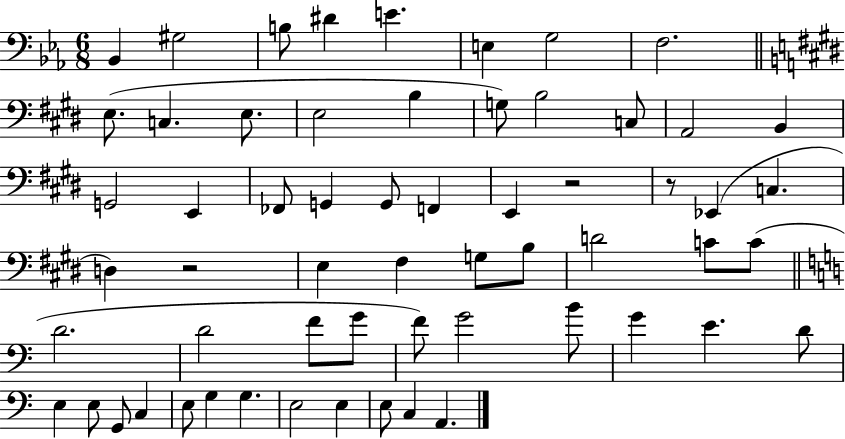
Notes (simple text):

Bb2/q G#3/h B3/e D#4/q E4/q. E3/q G3/h F3/h. E3/e. C3/q. E3/e. E3/h B3/q G3/e B3/h C3/e A2/h B2/q G2/h E2/q Fb2/e G2/q G2/e F2/q E2/q R/h R/e Eb2/q C3/q. D3/q R/h E3/q F#3/q G3/e B3/e D4/h C4/e C4/e D4/h. D4/h F4/e G4/e F4/e G4/h B4/e G4/q E4/q. D4/e E3/q E3/e G2/e C3/q E3/e G3/q G3/q. E3/h E3/q E3/e C3/q A2/q.